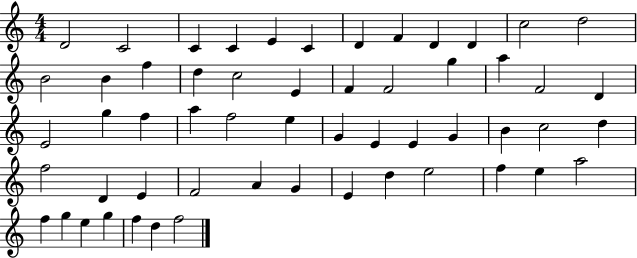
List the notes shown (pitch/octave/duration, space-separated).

D4/h C4/h C4/q C4/q E4/q C4/q D4/q F4/q D4/q D4/q C5/h D5/h B4/h B4/q F5/q D5/q C5/h E4/q F4/q F4/h G5/q A5/q F4/h D4/q E4/h G5/q F5/q A5/q F5/h E5/q G4/q E4/q E4/q G4/q B4/q C5/h D5/q F5/h D4/q E4/q F4/h A4/q G4/q E4/q D5/q E5/h F5/q E5/q A5/h F5/q G5/q E5/q G5/q F5/q D5/q F5/h